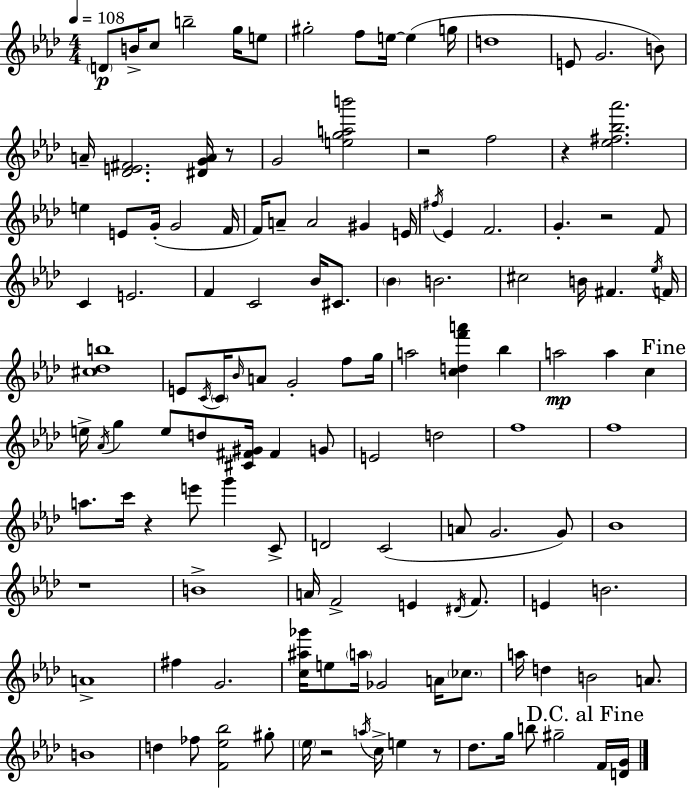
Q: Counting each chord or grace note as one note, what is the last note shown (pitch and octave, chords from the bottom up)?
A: [D4,G4]